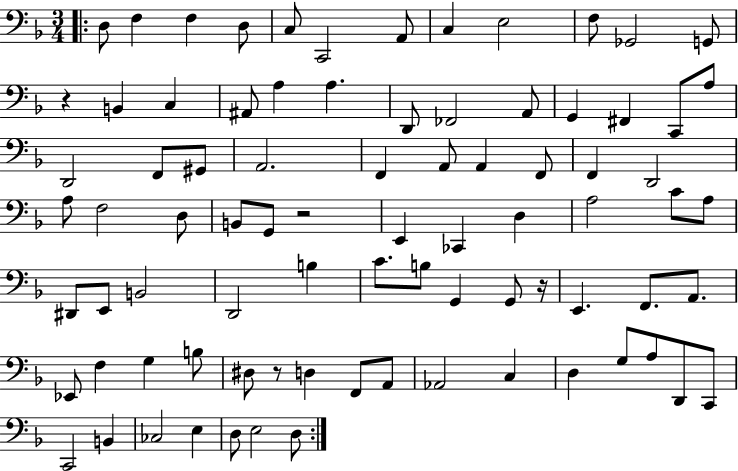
D3/e F3/q F3/q D3/e C3/e C2/h A2/e C3/q E3/h F3/e Gb2/h G2/e R/q B2/q C3/q A#2/e A3/q A3/q. D2/e Fb2/h A2/e G2/q F#2/q C2/e A3/e D2/h F2/e G#2/e A2/h. F2/q A2/e A2/q F2/e F2/q D2/h A3/e F3/h D3/e B2/e G2/e R/h E2/q Cb2/q D3/q A3/h C4/e A3/e D#2/e E2/e B2/h D2/h B3/q C4/e. B3/e G2/q G2/e R/s E2/q. F2/e. A2/e. Eb2/e F3/q G3/q B3/e D#3/e R/e D3/q F2/e A2/e Ab2/h C3/q D3/q G3/e A3/e D2/e C2/e C2/h B2/q Cb3/h E3/q D3/e E3/h D3/e